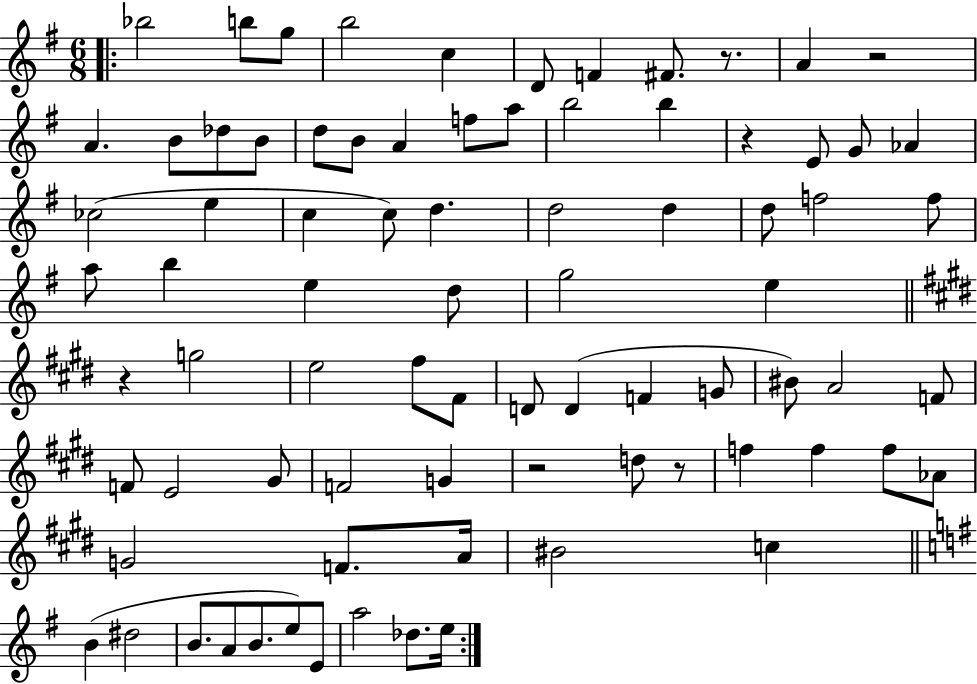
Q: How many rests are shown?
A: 6